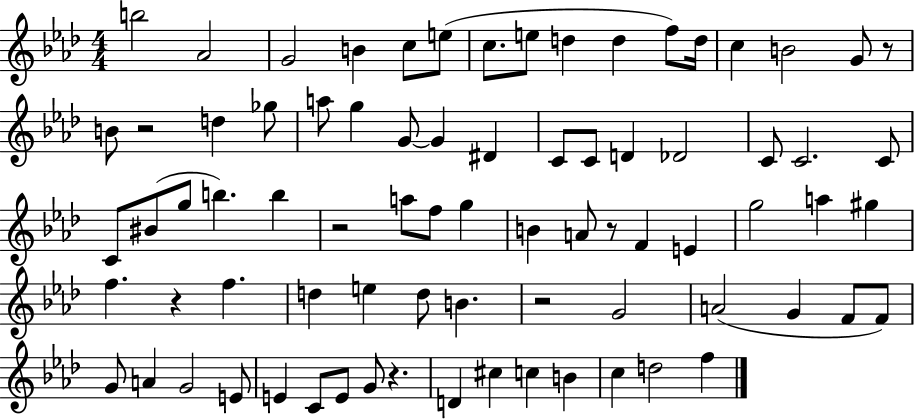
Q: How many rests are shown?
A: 7